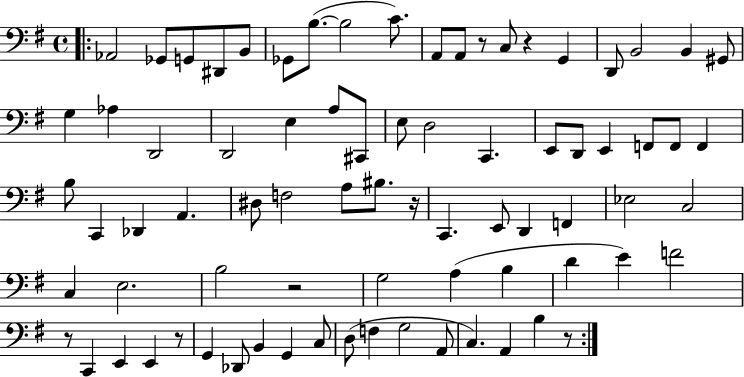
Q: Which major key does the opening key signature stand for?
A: G major